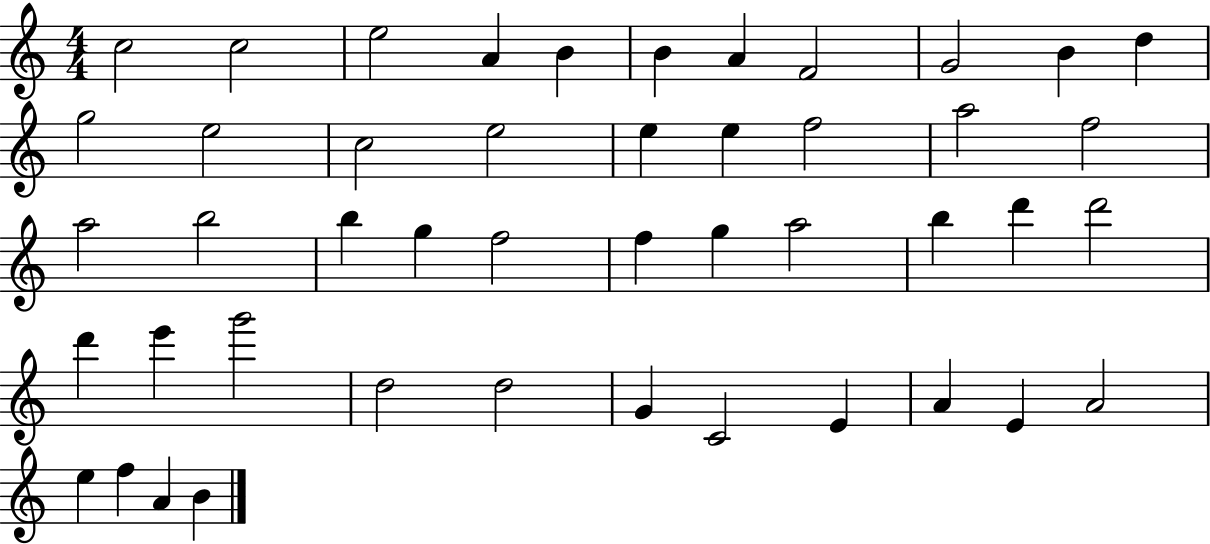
C5/h C5/h E5/h A4/q B4/q B4/q A4/q F4/h G4/h B4/q D5/q G5/h E5/h C5/h E5/h E5/q E5/q F5/h A5/h F5/h A5/h B5/h B5/q G5/q F5/h F5/q G5/q A5/h B5/q D6/q D6/h D6/q E6/q G6/h D5/h D5/h G4/q C4/h E4/q A4/q E4/q A4/h E5/q F5/q A4/q B4/q